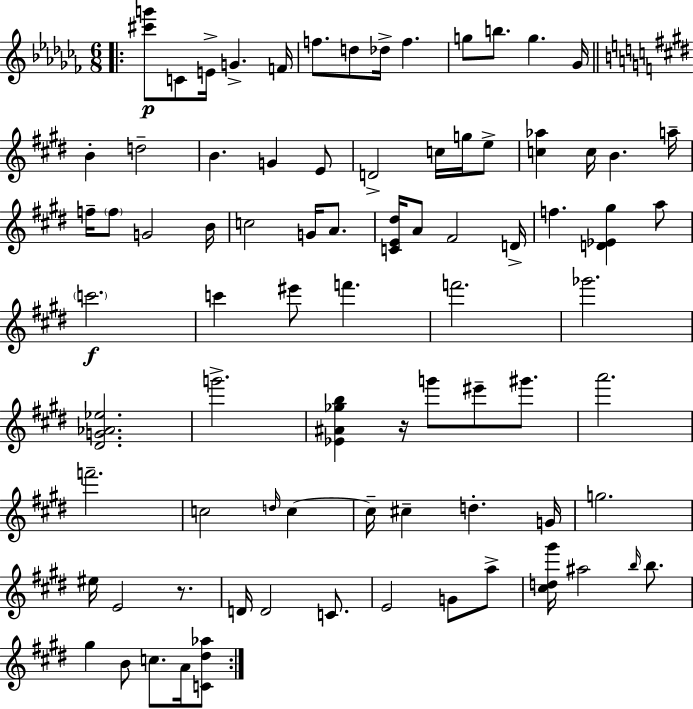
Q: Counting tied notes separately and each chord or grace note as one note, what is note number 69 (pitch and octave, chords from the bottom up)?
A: G4